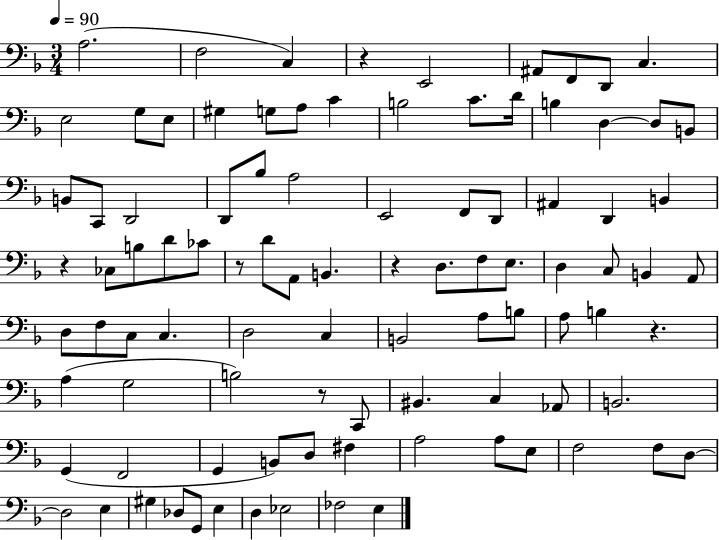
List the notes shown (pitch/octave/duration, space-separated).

A3/h. F3/h C3/q R/q E2/h A#2/e F2/e D2/e C3/q. E3/h G3/e E3/e G#3/q G3/e A3/e C4/q B3/h C4/e. D4/s B3/q D3/q D3/e B2/e B2/e C2/e D2/h D2/e Bb3/e A3/h E2/h F2/e D2/e A#2/q D2/q B2/q R/q Cb3/e B3/e D4/e Cb4/e R/e D4/e A2/e B2/q. R/q D3/e. F3/e E3/e. D3/q C3/e B2/q A2/e D3/e F3/e C3/e C3/q. D3/h C3/q B2/h A3/e B3/e A3/e B3/q R/q. A3/q G3/h B3/h R/e C2/e B#2/q. C3/q Ab2/e B2/h. G2/q F2/h G2/q B2/e D3/e F#3/q A3/h A3/e E3/e F3/h F3/e D3/e D3/h E3/q G#3/q Db3/e G2/e E3/q D3/q Eb3/h Fb3/h E3/q